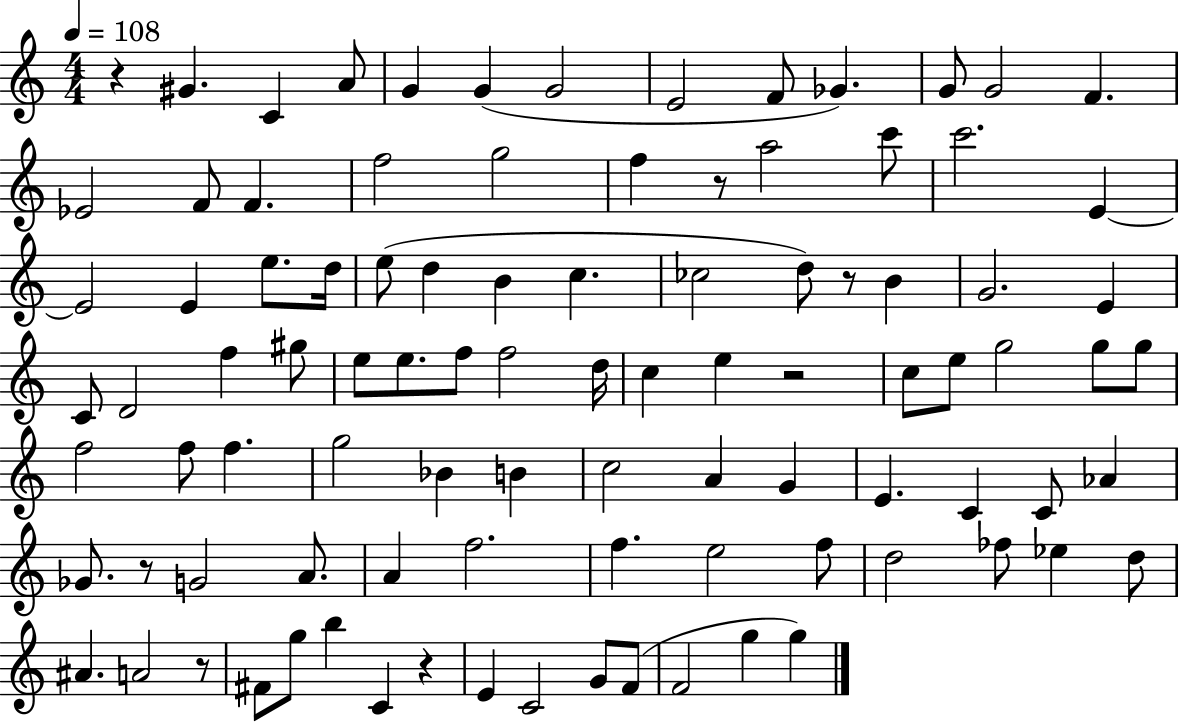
R/q G#4/q. C4/q A4/e G4/q G4/q G4/h E4/h F4/e Gb4/q. G4/e G4/h F4/q. Eb4/h F4/e F4/q. F5/h G5/h F5/q R/e A5/h C6/e C6/h. E4/q E4/h E4/q E5/e. D5/s E5/e D5/q B4/q C5/q. Cb5/h D5/e R/e B4/q G4/h. E4/q C4/e D4/h F5/q G#5/e E5/e E5/e. F5/e F5/h D5/s C5/q E5/q R/h C5/e E5/e G5/h G5/e G5/e F5/h F5/e F5/q. G5/h Bb4/q B4/q C5/h A4/q G4/q E4/q. C4/q C4/e Ab4/q Gb4/e. R/e G4/h A4/e. A4/q F5/h. F5/q. E5/h F5/e D5/h Fb5/e Eb5/q D5/e A#4/q. A4/h R/e F#4/e G5/e B5/q C4/q R/q E4/q C4/h G4/e F4/e F4/h G5/q G5/q